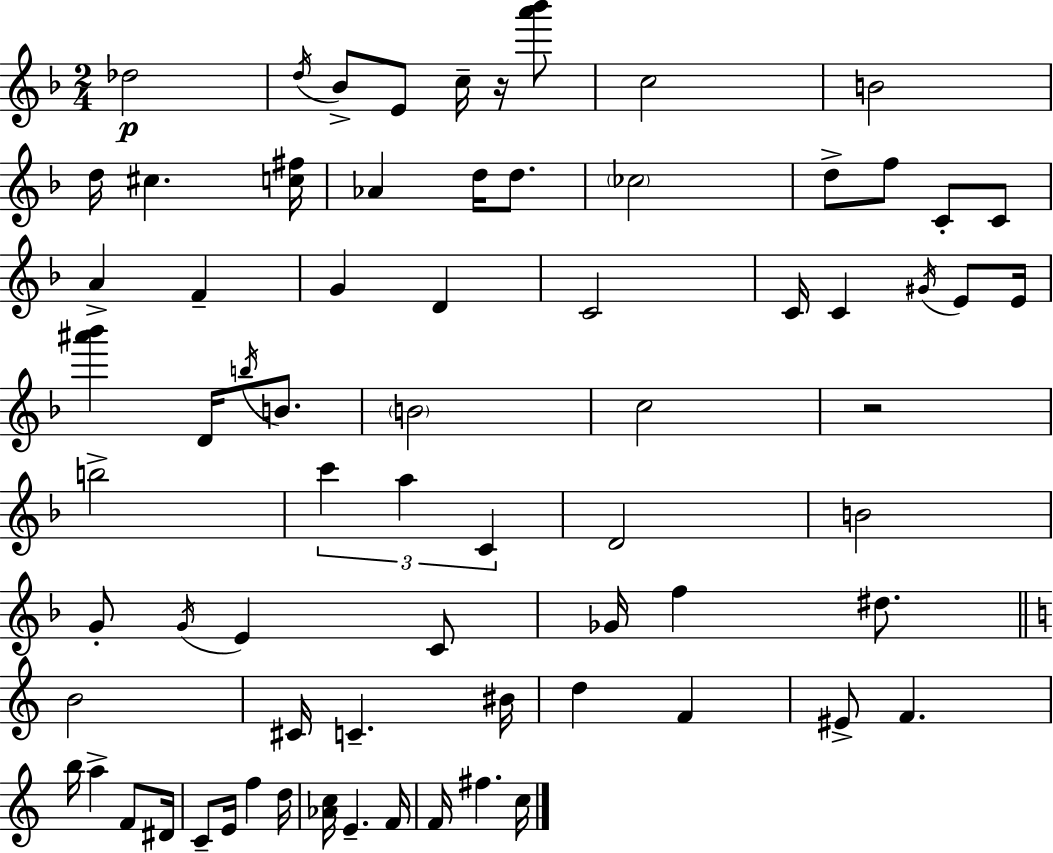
Db5/h {D5/s} Bb4/e E4/e C5/s R/s [A6,Bb6]/e C5/h B4/h D5/s C#5/q. [C5,F#5]/s Ab4/q D5/s D5/e. Cb5/h D5/e F5/e C4/e C4/e A4/q F4/q G4/q D4/q C4/h C4/s C4/q {G#4/s} E4/e E4/s [A#6,Bb6]/q D4/s {B5/s} B4/e. B4/h C5/h R/h B5/h 3(C6/q A5/q C4/q) D4/h B4/h G4/e {G4/s} E4/q C4/e Gb4/s F5/q D#5/e. B4/h C#4/s C4/q. B#4/s D5/q F4/q E#4/e F4/q. B5/s A5/q F4/e D#4/s C4/e E4/s F5/q D5/s [Ab4,C5]/s E4/q. F4/s F4/s F#5/q. C5/s